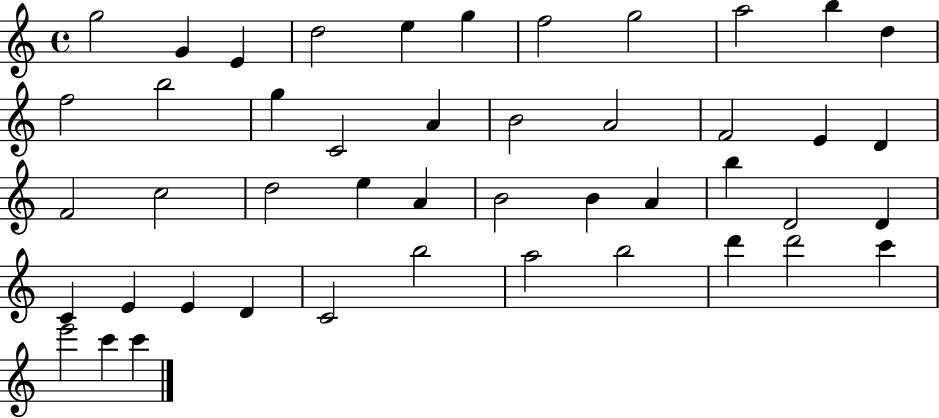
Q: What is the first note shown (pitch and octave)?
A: G5